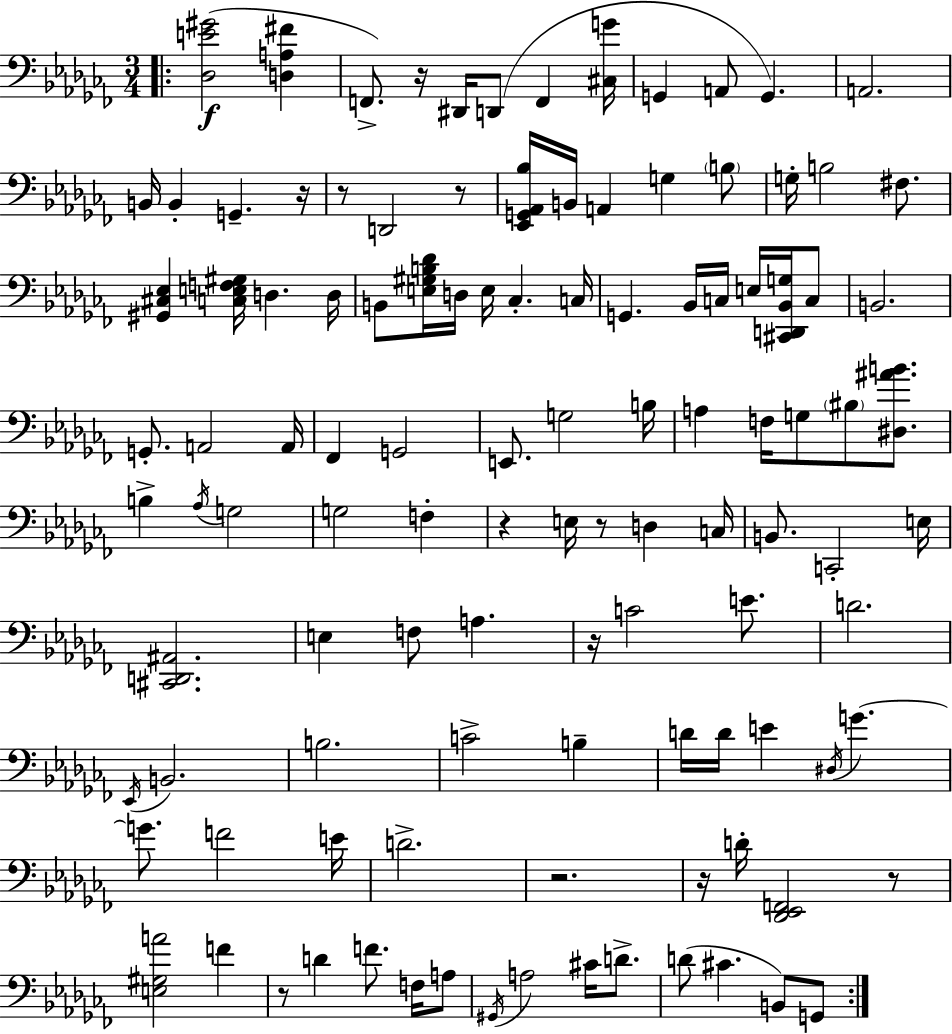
{
  \clef bass
  \numericTimeSignature
  \time 3/4
  \key aes \minor
  \repeat volta 2 { \bar ".|:" <des e' gis'>2(\f <d a fis'>4 | f,8.->) r16 dis,16 d,8( f,4 <cis g'>16 | g,4 a,8 g,4.) | a,2. | \break b,16 b,4-. g,4.-- r16 | r8 d,2 r8 | <ees, g, aes, bes>16 b,16 a,4 g4 \parenthesize b8 | g16-. b2 fis8. | \break <gis, cis ees>4 <c e f gis>16 d4. d16 | b,8 <e gis b des'>16 d16 e16 ces4.-. c16 | g,4. bes,16 c16 e16 <cis, d, bes, g>16 c8 | b,2. | \break g,8.-. a,2 a,16 | fes,4 g,2 | e,8. g2 b16 | a4 f16 g8 \parenthesize bis8 <dis ais' b'>8. | \break b4-> \acciaccatura { aes16 } g2 | g2 f4-. | r4 e16 r8 d4 c16 | b,8. c,2-. e16 | \break <cis, d, ais,>2. | e4 f8 a4. | r16 c'2 e'8. | d'2. | \break \acciaccatura { ees,16 } b,2. | b2. | c'2-> b4-- | d'16 d'16 e'4 \acciaccatura { dis16 } g'4.~ | \break g'8. f'2 e'16 | d'2.-> | r2. | r16 d'16-. <des, ees, f,>2 r8 | \break <e gis a'>2 f'4 | r8 d'4 f'8. f16 a8 | \acciaccatura { gis,16 } a2 cis'16 d'8.-> | d'8( cis'4. b,8) g,8 | \break }
}